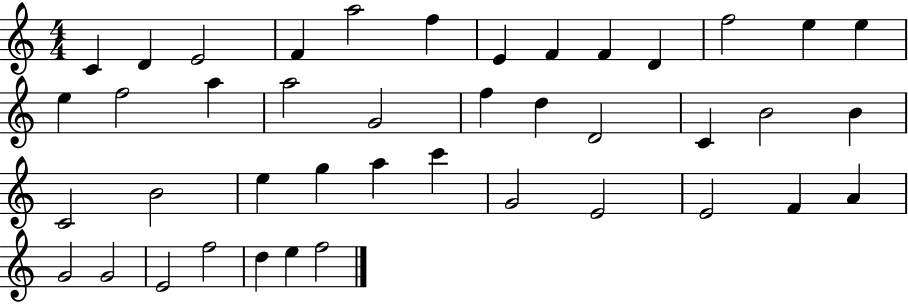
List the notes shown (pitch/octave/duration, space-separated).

C4/q D4/q E4/h F4/q A5/h F5/q E4/q F4/q F4/q D4/q F5/h E5/q E5/q E5/q F5/h A5/q A5/h G4/h F5/q D5/q D4/h C4/q B4/h B4/q C4/h B4/h E5/q G5/q A5/q C6/q G4/h E4/h E4/h F4/q A4/q G4/h G4/h E4/h F5/h D5/q E5/q F5/h